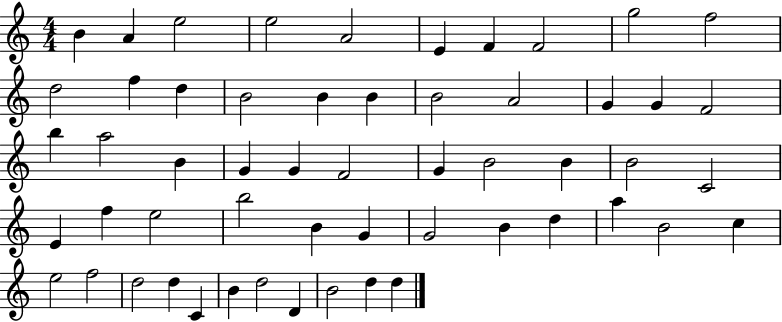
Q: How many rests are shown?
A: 0